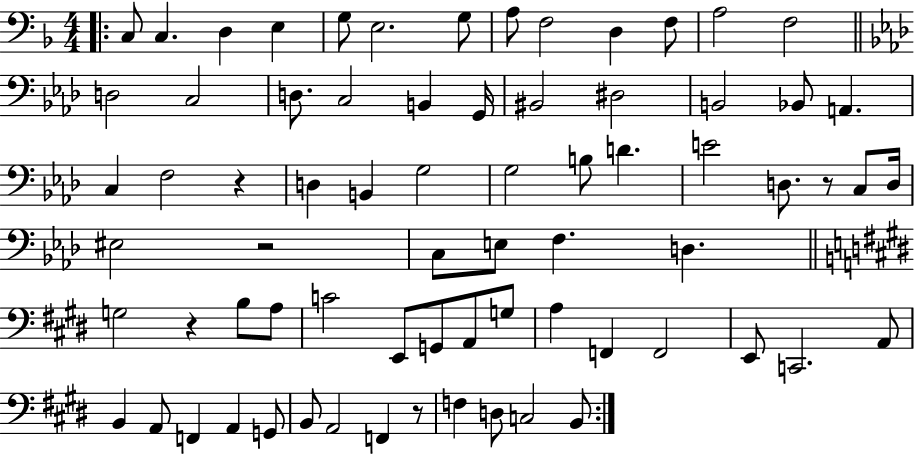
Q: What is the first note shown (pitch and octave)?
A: C3